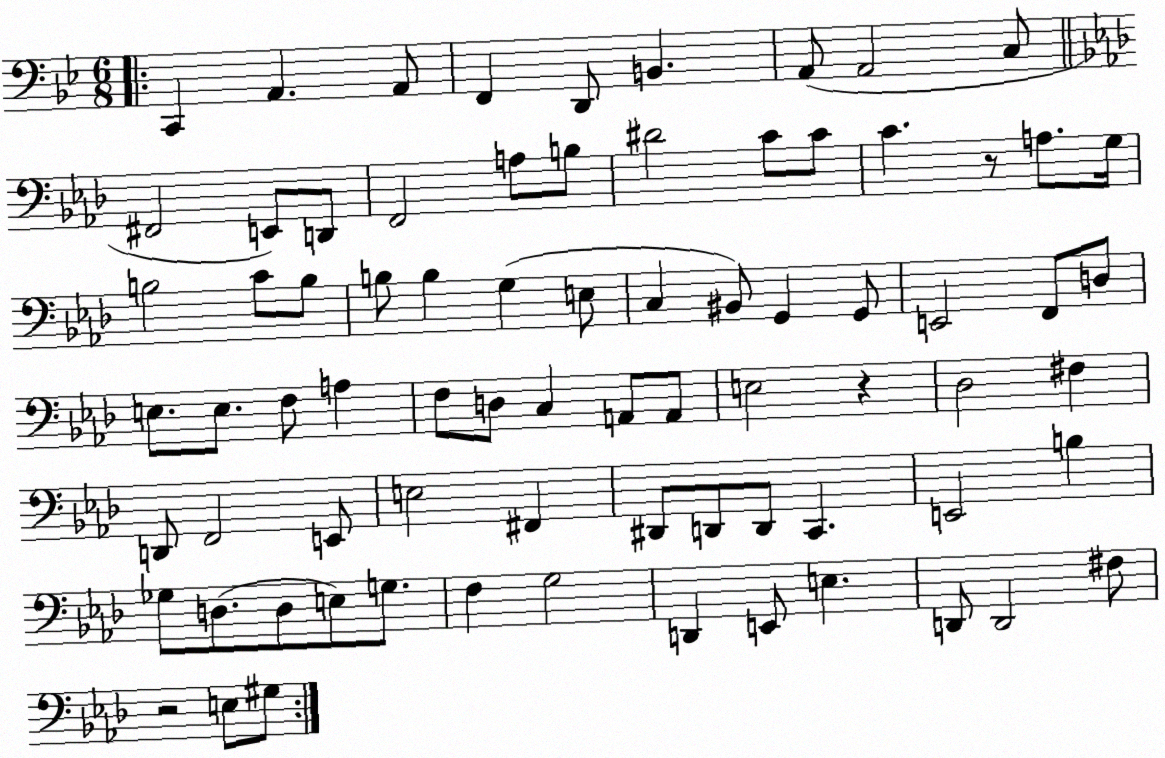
X:1
T:
M:6/8
L:1/8
K:Bb clef=bass
|: C,,2 A,,3 A,, | F,,2 D,, =B,,3 | (A,, A,,4 C, ||
K:Fm clef=bass
^F,,4 =E,,) =D,, | F,,4 =A, =B, | ^D4 C C | C3 z =A,3/2 G,/2 |
=B,4 C =B, | =B, =B,2 (G,2 =E, | C,2 ^B,,) G,,2 G,, | =E,,4 F,, =D, |
=E,3/2 =E,3/2 F, =A,2 | F, =D, C,2 =A,, =A,, | =E,4 z2 | D,4 ^F,2 |
=D,, F,,4 =E,, | =E,4 ^F,,2 | ^D,, =D,, =D,, C,,3 | =E,,4 =B,2 |
_G, (=D,3/2 =D, =E,) =G,3/2 | F,2 G,4 | =D,,2 =E,, =E,3 | =D,, =D,,4 ^F, |
z4 =E, ^G, :|